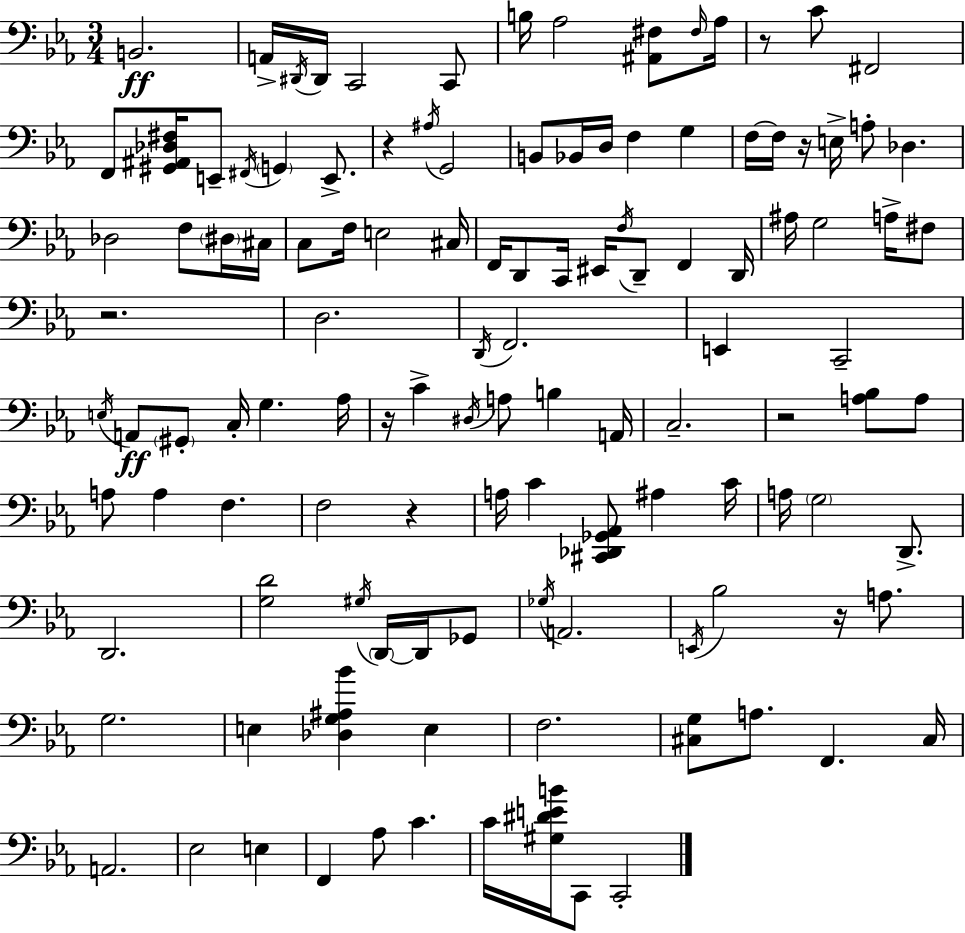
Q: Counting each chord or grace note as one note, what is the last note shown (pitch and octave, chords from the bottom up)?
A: C2